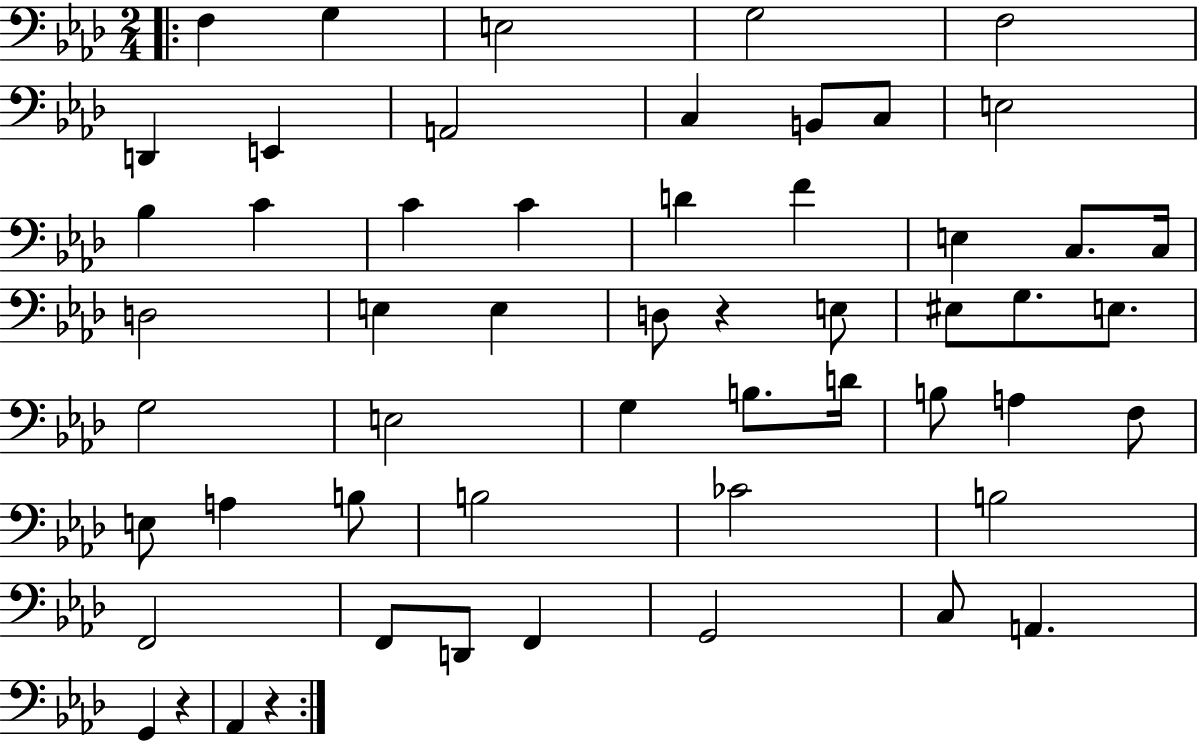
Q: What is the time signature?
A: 2/4